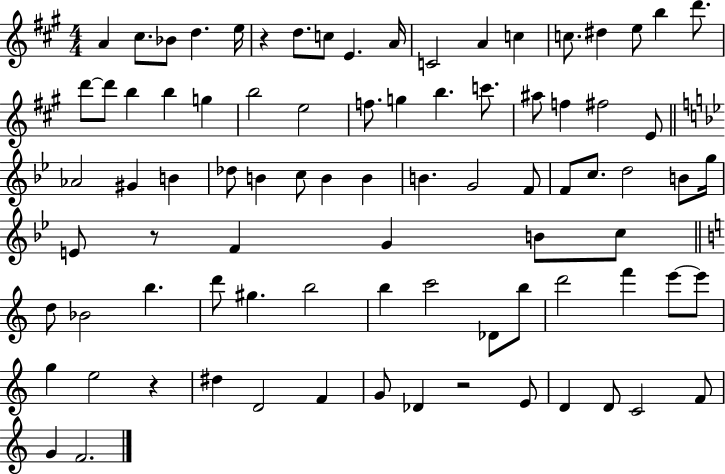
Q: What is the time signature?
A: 4/4